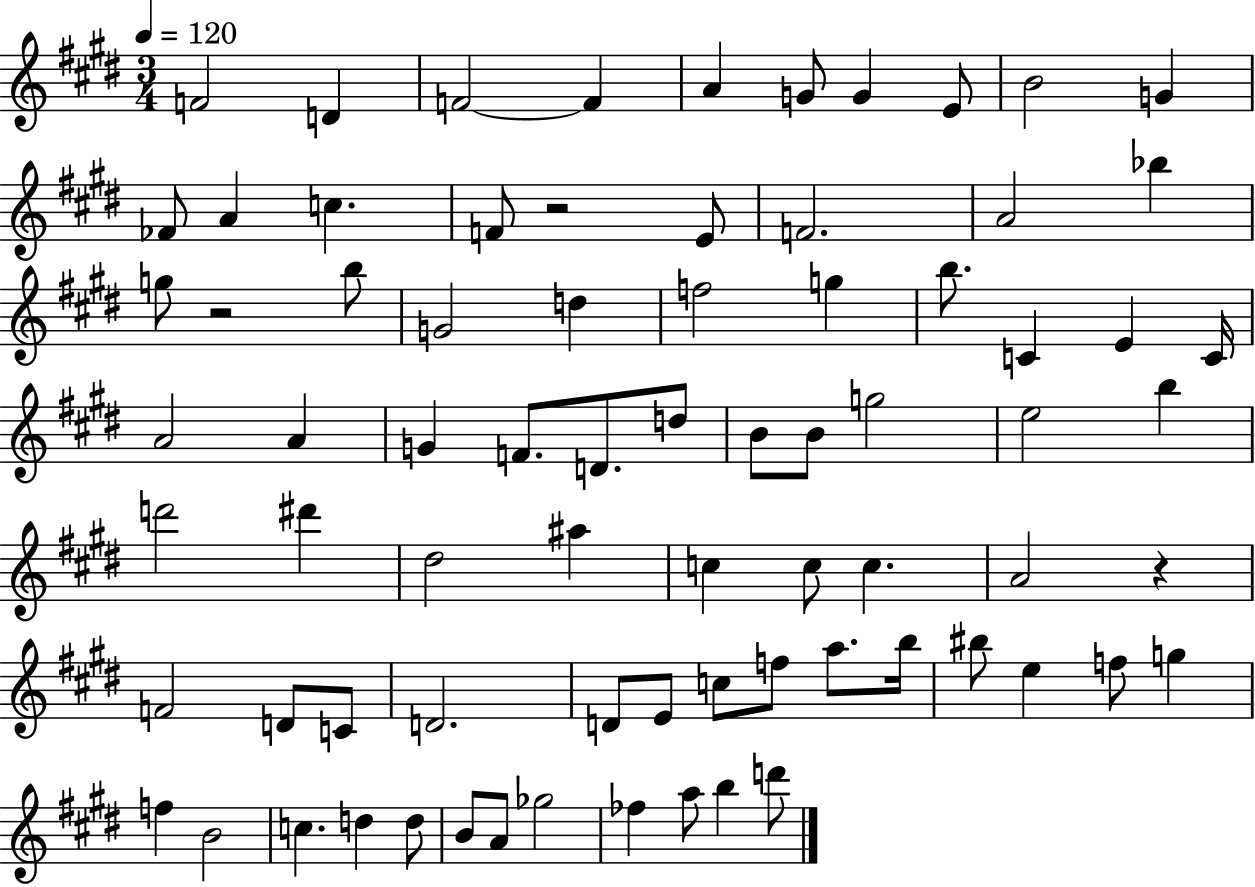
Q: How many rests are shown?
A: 3